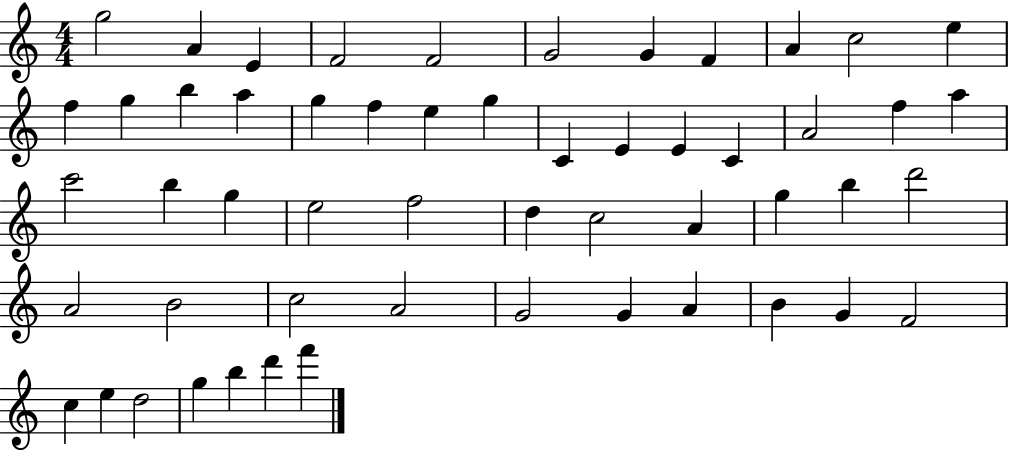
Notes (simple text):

G5/h A4/q E4/q F4/h F4/h G4/h G4/q F4/q A4/q C5/h E5/q F5/q G5/q B5/q A5/q G5/q F5/q E5/q G5/q C4/q E4/q E4/q C4/q A4/h F5/q A5/q C6/h B5/q G5/q E5/h F5/h D5/q C5/h A4/q G5/q B5/q D6/h A4/h B4/h C5/h A4/h G4/h G4/q A4/q B4/q G4/q F4/h C5/q E5/q D5/h G5/q B5/q D6/q F6/q